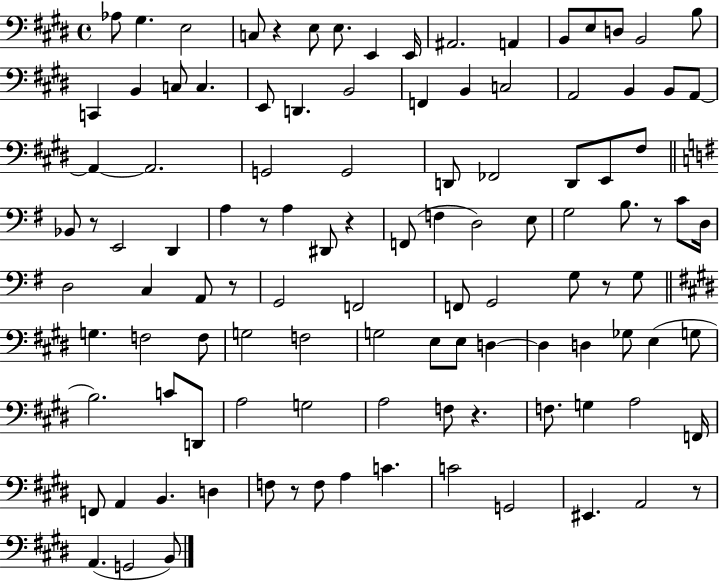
{
  \clef bass
  \time 4/4
  \defaultTimeSignature
  \key e \major
  aes8 gis4. e2 | c8 r4 e8 e8. e,4 e,16 | ais,2. a,4 | b,8 e8 d8 b,2 b8 | \break c,4 b,4 c8 c4. | e,8 d,4. b,2 | f,4 b,4 c2 | a,2 b,4 b,8 a,8~ | \break a,4~ a,2. | g,2 g,2 | d,8 fes,2 d,8 e,8 fis8 | \bar "||" \break \key e \minor bes,8 r8 e,2 d,4 | a4 r8 a4 dis,8 r4 | f,8( f4 d2) e8 | g2 b8. r8 c'8 d16 | \break d2 c4 a,8 r8 | g,2 f,2 | f,8 g,2 g8 r8 g8 | \bar "||" \break \key e \major g4. f2 f8 | g2 f2 | g2 e8 e8 d4~ | d4 d4 ges8 e4( g8 | \break b2.) c'8 d,8 | a2 g2 | a2 f8 r4. | f8. g4 a2 f,16 | \break f,8 a,4 b,4. d4 | f8 r8 f8 a4 c'4. | c'2 g,2 | eis,4. a,2 r8 | \break a,4.( g,2 b,8) | \bar "|."
}